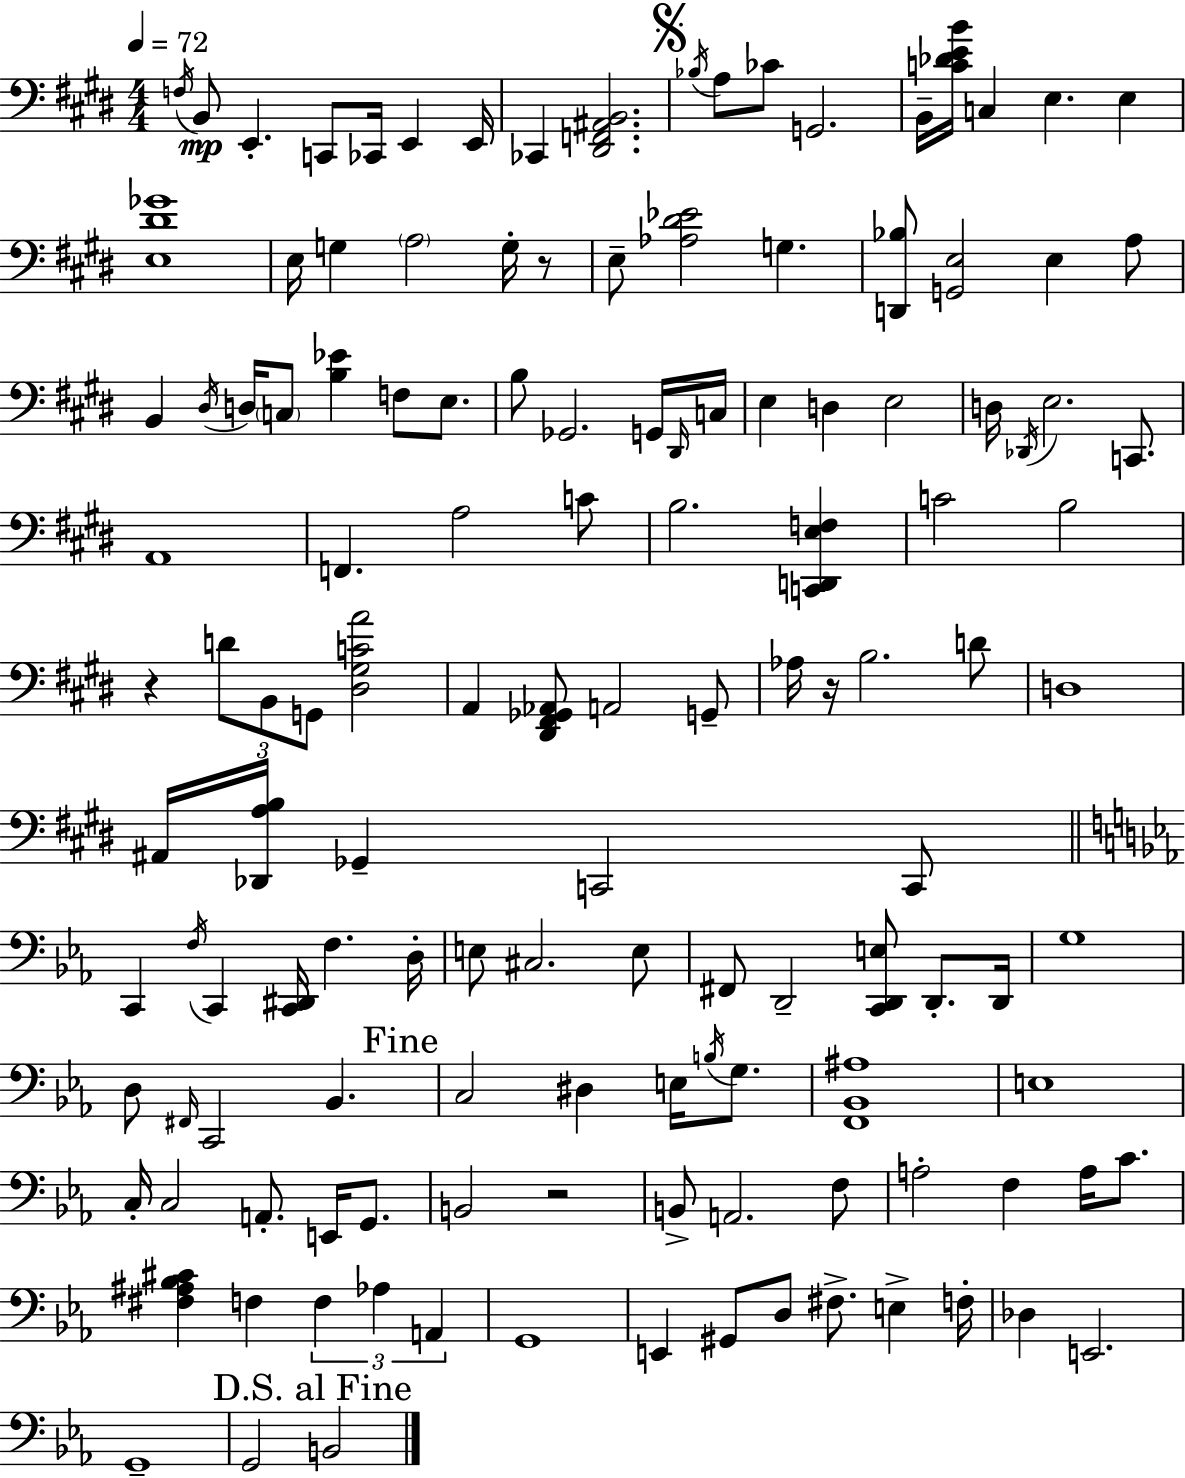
{
  \clef bass
  \numericTimeSignature
  \time 4/4
  \key e \major
  \tempo 4 = 72
  \acciaccatura { f16 }\mp b,8 e,4.-. c,8 ces,16 e,4 e,16 | ces,4 <dis, f, ais, b,>2. | \mark \markup { \musicglyph "scripts.segno" } \acciaccatura { bes16 } a8 ces'8 g,2. | b,16-- <c' des' e' b'>16 c4 e4. e4 | \break <e dis' ges'>1 | e16 g4 \parenthesize a2 g16-. r8 | e8-- <aes dis' ees'>2 g4. | <d, bes>8 <g, e>2 e4 a8 | \break b,4 \acciaccatura { dis16 } d16 \parenthesize c8 <b ees'>4 f8 e8. | b8 ges,2. g,16 \grace { dis,16 } c16 | e4 d4 e2 | d16 \acciaccatura { des,16 } e2. c,8. | \break a,1 | f,4. a2 c'8 | b2. <c, d, e f>4 | c'2 b2 | \break r4 \tuplet 3/2 { d'8 b,8 g,8 } <dis gis c' a'>2 | a,4 <dis, fis, ges, aes,>8 a,2 g,8-- | aes16 r16 b2. d'8 | d1 | \break ais,16 <des, a b>16 ges,4-- c,2 c,8 | \bar "||" \break \key ees \major c,4 \acciaccatura { f16 } c,4 <c, dis,>16 f4. d16-. | e8 cis2. e8 | fis,8 d,2-- <c, d, e>8 d,8.-. d,16 | g1 | \break d8 \grace { fis,16 } c,2 bes,4. | \once \override Score.RehearsalMark.break-visibility = #begin-of-line-invisible \once \override Score.RehearsalMark.self-alignment-X = #RIGHT \mark "Fine" c2 dis4 e16 \acciaccatura { b16 } g8. | <f, bes, ais>1 | e1 | \break c16-. c2 a,8.-. e,16 g,8. | b,2 r2 | b,8-> a,2. f8 | a2-. f4 a16 c'8. | \break <fis ais bes cis'>4 f4 \tuplet 3/2 { f4 aes4 a,4 } | g,1 | e,4 gis,8 d8 fis8.-> e4-> f16-. | des4 e,2. | \break g,1-- | g,2 b,2 | \once \override Score.RehearsalMark.break-visibility = #begin-of-line-invisible \once \override Score.RehearsalMark.self-alignment-X = #RIGHT \mark "D.S. al Fine" \bar "|."
}